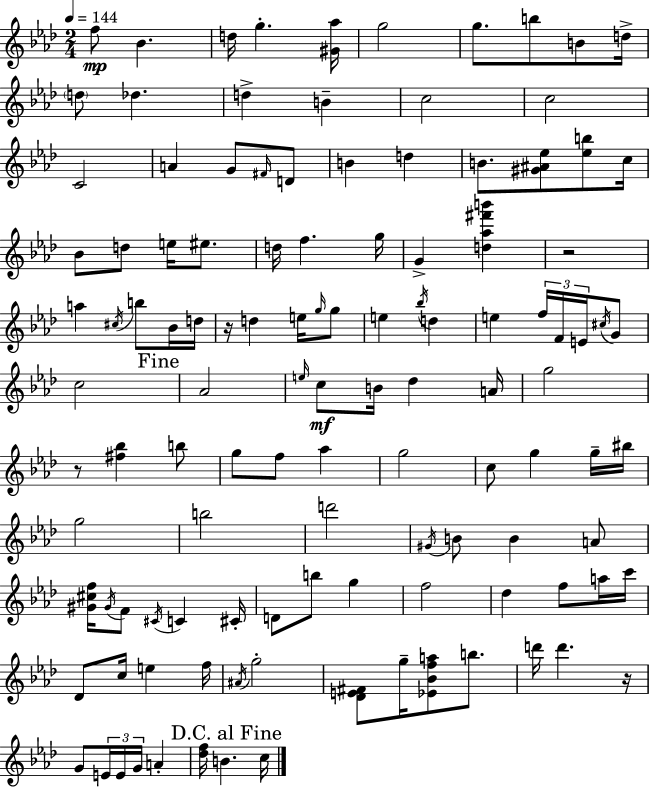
X:1
T:
M:2/4
L:1/8
Q:1/4=144
K:Ab
!mp!f B3 | =d/2 .g3 [^Ga]/2 | g4 | g3/2 =b =B !accent!=d/2 |
=d _d3 | !accent!=d2 !tenuto!=B2 | c4 | c4 |
C4 | =A2 G {^F/2} =D | =B2 =d2 | =B3/2 [^G^Ae] [e=b] c/2 |
B =d =e/2 ^e3/2 | =d/2 f3 g/2 | !accent!G2 [=da^f'=b']2 | z4 |
=a2 {/^c/2} =b _B/2 =d/2 | z/2 =d2 =e/2 {g/2} g | =e2 {/b/2} =d2 | =e2 (3f/2 F/2 =E/2 {/^c/2} G |
c4 "^Fine"| A4 | {=e/2} !mf!c =B/2 d2 =A/2 | g4 |
z [^fb]2 =b | g f a2 | g4 | c g2 !tenuto!g/2 ^b/2 |
g4 | =b4 | =d'4 | {/^G/2} =B =B2 =A |
[^G^cf]/2 {/^G/2} F {/^C/2} =C2 .^C/2 | =D =b g2 | f4 | d2 f =a/2 c'/2 |
D c/2 =e2 f/2 | {/^A/2} .g4 | [D=E^F] !tenuto!g/2 [_EB=f=a] =b3/2 | =d'/2 =d'3 z/2 |
G (3=E/2 =E/2 G/2 .=A2 | [df]/2 =B3 c/2 "^D.C. al Fine"|]